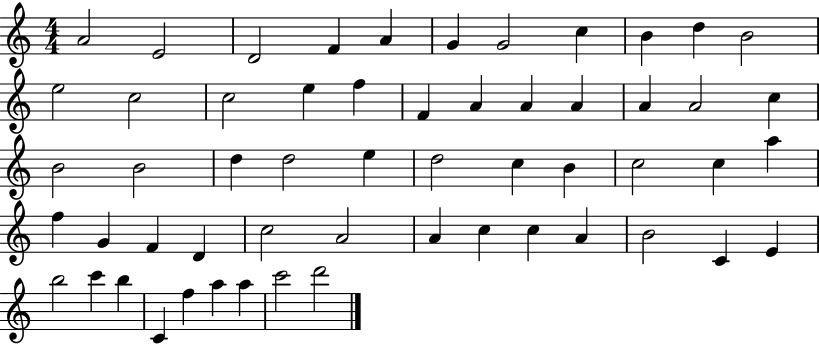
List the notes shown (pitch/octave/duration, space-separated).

A4/h E4/h D4/h F4/q A4/q G4/q G4/h C5/q B4/q D5/q B4/h E5/h C5/h C5/h E5/q F5/q F4/q A4/q A4/q A4/q A4/q A4/h C5/q B4/h B4/h D5/q D5/h E5/q D5/h C5/q B4/q C5/h C5/q A5/q F5/q G4/q F4/q D4/q C5/h A4/h A4/q C5/q C5/q A4/q B4/h C4/q E4/q B5/h C6/q B5/q C4/q F5/q A5/q A5/q C6/h D6/h